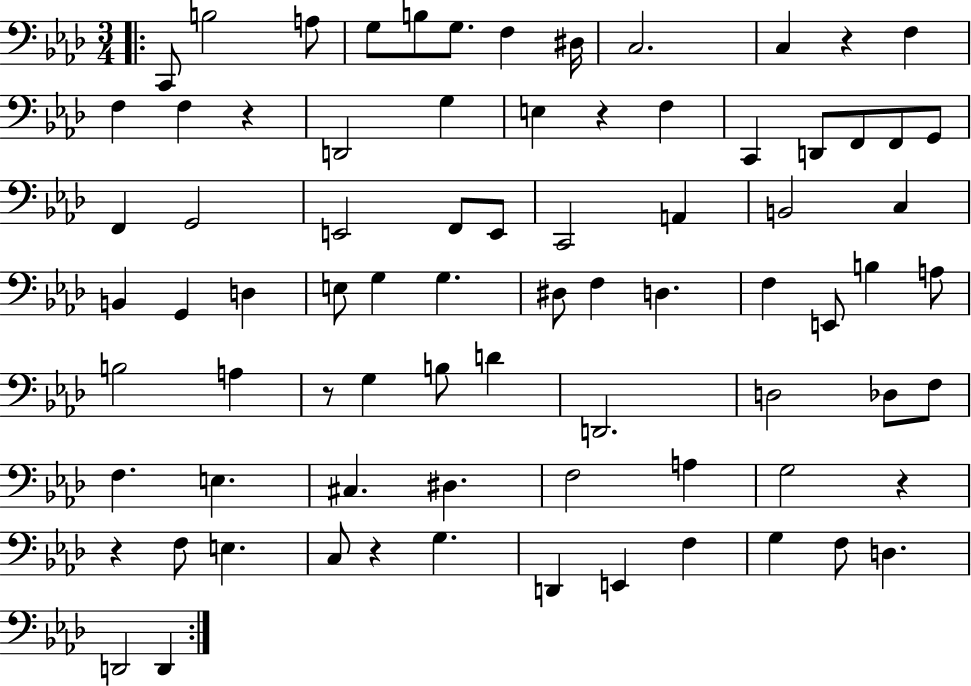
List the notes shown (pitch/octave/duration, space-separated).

C2/e B3/h A3/e G3/e B3/e G3/e. F3/q D#3/s C3/h. C3/q R/q F3/q F3/q F3/q R/q D2/h G3/q E3/q R/q F3/q C2/q D2/e F2/e F2/e G2/e F2/q G2/h E2/h F2/e E2/e C2/h A2/q B2/h C3/q B2/q G2/q D3/q E3/e G3/q G3/q. D#3/e F3/q D3/q. F3/q E2/e B3/q A3/e B3/h A3/q R/e G3/q B3/e D4/q D2/h. D3/h Db3/e F3/e F3/q. E3/q. C#3/q. D#3/q. F3/h A3/q G3/h R/q R/q F3/e E3/q. C3/e R/q G3/q. D2/q E2/q F3/q G3/q F3/e D3/q. D2/h D2/q